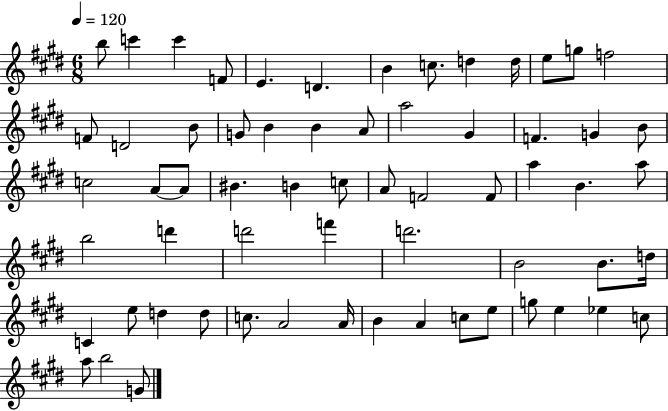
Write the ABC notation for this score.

X:1
T:
M:6/8
L:1/8
Q:1/4=120
K:E
b =c'2 =c'2 =F | E3 =D3 | B2 =c3/2 =d2 =d/2 | e =g =f4 |
=F =D4 B | =G B2 B2 A | a4 G2 | =F3 =G2 B |
=c4 A- A | ^B3 =B2 =c | A =F4 =F | a2 B3 a |
b4 =d'2 | =d'4 =f'2 | =d'6 | B4 B3/2 =d/2 |
=C2 e =d2 =d | =c3/2 A4 A/2 | B2 A2 =c e | =g e2 _e2 =c |
a b4 =G |]